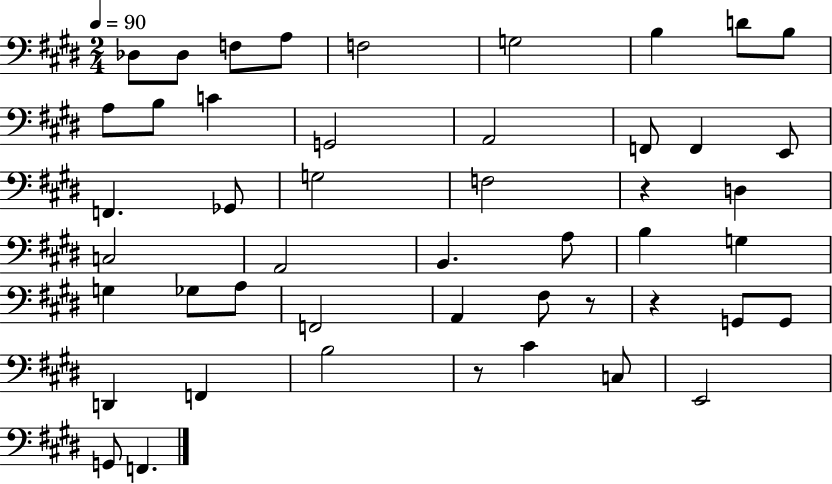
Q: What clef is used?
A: bass